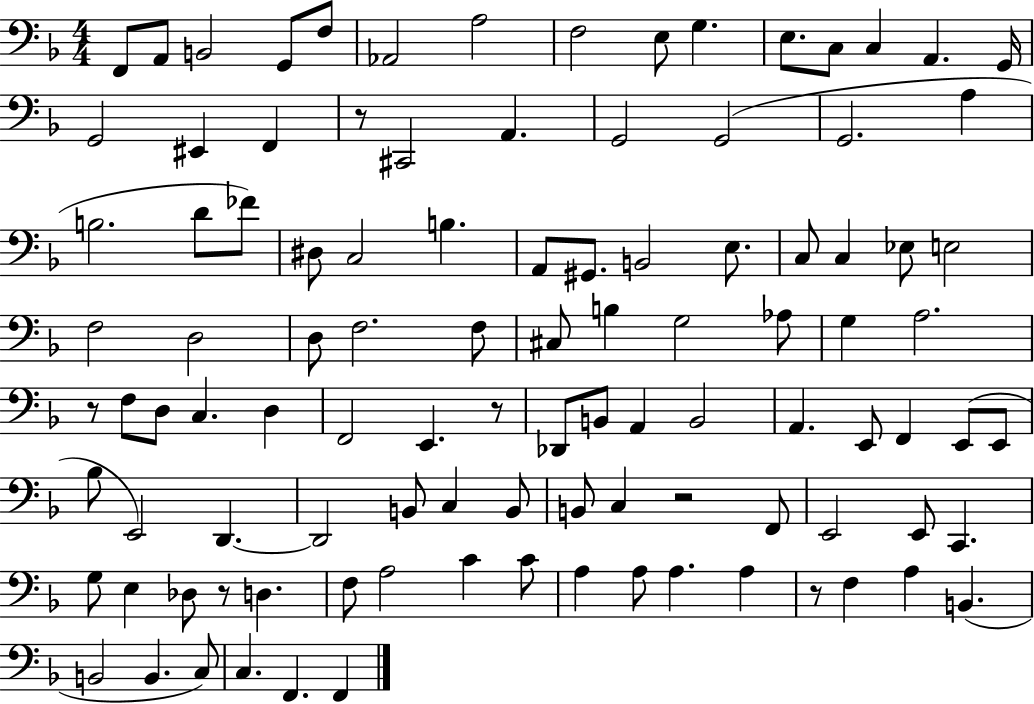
X:1
T:
M:4/4
L:1/8
K:F clef=bass
F,, A,, =B,,4 G,, F, | _A,,4 =A,4 | F,4 E, G,3 | E,3/2 C, C,2 A,,3 G,,/2 |
G,,4 ^E,,2 F,,2 | z ^C,,4 A,,3 | G,,4 (G,,4 | G,,6 A,2 |
=B,6 D _F) | ^D, C,4 =B,3 | A,, ^G,,3/2 =B,,4 E,3/2 | C, C,2 _E, =E,4 |
F,4 D,4 | D, F,6 F, | ^C, =B,2 G,4 _A, | G,2 A,6 |
z F, D, C,3 D,2 | F,,4 E,,3 z | _D,, =B,, A,,2 =B,,4 | A,,3 E,, F,,2 (E,, E,, |
B, E,,4) D,,3- | D,,4 =B,, C,2 =B,, | =B,, C,2 z4 F,, | E,,4 E,, C,,3 |
G, E,2 _D, z =D,3 | F, A,4 C2 C | A,2 A, A,3 A,2 | z F,2 A,2 (=B,,3 |
=B,,4 =B,,3 C,) | C,3 F,,3 F,,2 |]